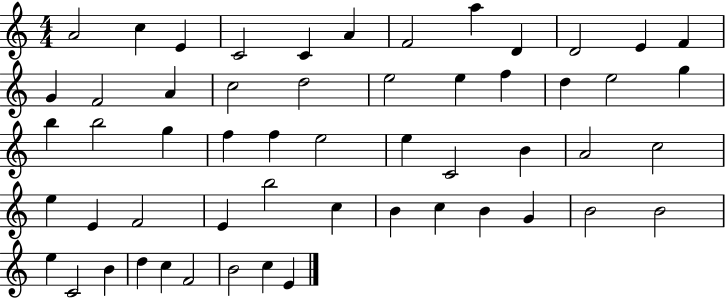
A4/h C5/q E4/q C4/h C4/q A4/q F4/h A5/q D4/q D4/h E4/q F4/q G4/q F4/h A4/q C5/h D5/h E5/h E5/q F5/q D5/q E5/h G5/q B5/q B5/h G5/q F5/q F5/q E5/h E5/q C4/h B4/q A4/h C5/h E5/q E4/q F4/h E4/q B5/h C5/q B4/q C5/q B4/q G4/q B4/h B4/h E5/q C4/h B4/q D5/q C5/q F4/h B4/h C5/q E4/q